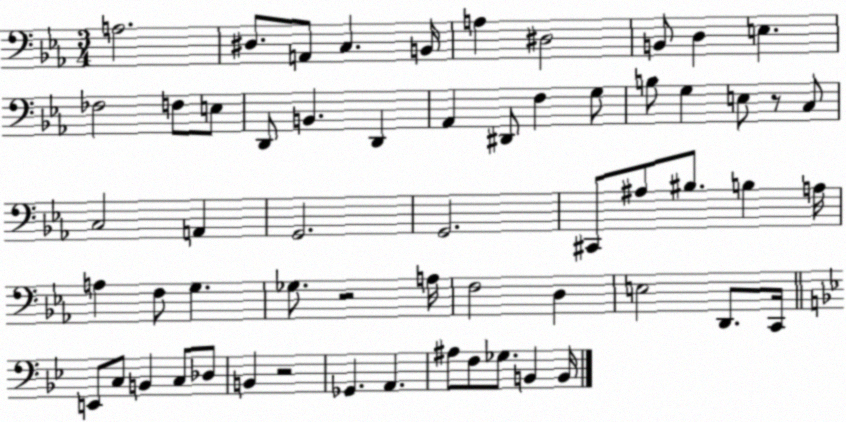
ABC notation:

X:1
T:
M:3/4
L:1/8
K:Eb clef=bass
=A,6 | ^D,3/2 =A,, C,3 =B,,/2 | =A,2 ^D,4 | =B,, D,2 =E,3 |
_F,4 =F, =E, | D,, =B,,3 D,,2 | A,,2 ^D,, F,2 G, | =B, G,2 =E, z C, |
C,4 =A,,2 | G,,6 | G,,6 | ^C,, ^A, ^B,3/2 =B,2 =A,/2 |
=A,2 F, G,3 | _G,3/2 z4 =A,/2 | F,4 D,2 | =E,4 D,,3/2 C,,/2 ||
K:Gm clef=bass
=E,, C, =B,,2 C, _D, | =B,,2 z4 | _G,,3 A,,3 | ^A, F, _G,3/2 =B,,2 =B,,/2 |]